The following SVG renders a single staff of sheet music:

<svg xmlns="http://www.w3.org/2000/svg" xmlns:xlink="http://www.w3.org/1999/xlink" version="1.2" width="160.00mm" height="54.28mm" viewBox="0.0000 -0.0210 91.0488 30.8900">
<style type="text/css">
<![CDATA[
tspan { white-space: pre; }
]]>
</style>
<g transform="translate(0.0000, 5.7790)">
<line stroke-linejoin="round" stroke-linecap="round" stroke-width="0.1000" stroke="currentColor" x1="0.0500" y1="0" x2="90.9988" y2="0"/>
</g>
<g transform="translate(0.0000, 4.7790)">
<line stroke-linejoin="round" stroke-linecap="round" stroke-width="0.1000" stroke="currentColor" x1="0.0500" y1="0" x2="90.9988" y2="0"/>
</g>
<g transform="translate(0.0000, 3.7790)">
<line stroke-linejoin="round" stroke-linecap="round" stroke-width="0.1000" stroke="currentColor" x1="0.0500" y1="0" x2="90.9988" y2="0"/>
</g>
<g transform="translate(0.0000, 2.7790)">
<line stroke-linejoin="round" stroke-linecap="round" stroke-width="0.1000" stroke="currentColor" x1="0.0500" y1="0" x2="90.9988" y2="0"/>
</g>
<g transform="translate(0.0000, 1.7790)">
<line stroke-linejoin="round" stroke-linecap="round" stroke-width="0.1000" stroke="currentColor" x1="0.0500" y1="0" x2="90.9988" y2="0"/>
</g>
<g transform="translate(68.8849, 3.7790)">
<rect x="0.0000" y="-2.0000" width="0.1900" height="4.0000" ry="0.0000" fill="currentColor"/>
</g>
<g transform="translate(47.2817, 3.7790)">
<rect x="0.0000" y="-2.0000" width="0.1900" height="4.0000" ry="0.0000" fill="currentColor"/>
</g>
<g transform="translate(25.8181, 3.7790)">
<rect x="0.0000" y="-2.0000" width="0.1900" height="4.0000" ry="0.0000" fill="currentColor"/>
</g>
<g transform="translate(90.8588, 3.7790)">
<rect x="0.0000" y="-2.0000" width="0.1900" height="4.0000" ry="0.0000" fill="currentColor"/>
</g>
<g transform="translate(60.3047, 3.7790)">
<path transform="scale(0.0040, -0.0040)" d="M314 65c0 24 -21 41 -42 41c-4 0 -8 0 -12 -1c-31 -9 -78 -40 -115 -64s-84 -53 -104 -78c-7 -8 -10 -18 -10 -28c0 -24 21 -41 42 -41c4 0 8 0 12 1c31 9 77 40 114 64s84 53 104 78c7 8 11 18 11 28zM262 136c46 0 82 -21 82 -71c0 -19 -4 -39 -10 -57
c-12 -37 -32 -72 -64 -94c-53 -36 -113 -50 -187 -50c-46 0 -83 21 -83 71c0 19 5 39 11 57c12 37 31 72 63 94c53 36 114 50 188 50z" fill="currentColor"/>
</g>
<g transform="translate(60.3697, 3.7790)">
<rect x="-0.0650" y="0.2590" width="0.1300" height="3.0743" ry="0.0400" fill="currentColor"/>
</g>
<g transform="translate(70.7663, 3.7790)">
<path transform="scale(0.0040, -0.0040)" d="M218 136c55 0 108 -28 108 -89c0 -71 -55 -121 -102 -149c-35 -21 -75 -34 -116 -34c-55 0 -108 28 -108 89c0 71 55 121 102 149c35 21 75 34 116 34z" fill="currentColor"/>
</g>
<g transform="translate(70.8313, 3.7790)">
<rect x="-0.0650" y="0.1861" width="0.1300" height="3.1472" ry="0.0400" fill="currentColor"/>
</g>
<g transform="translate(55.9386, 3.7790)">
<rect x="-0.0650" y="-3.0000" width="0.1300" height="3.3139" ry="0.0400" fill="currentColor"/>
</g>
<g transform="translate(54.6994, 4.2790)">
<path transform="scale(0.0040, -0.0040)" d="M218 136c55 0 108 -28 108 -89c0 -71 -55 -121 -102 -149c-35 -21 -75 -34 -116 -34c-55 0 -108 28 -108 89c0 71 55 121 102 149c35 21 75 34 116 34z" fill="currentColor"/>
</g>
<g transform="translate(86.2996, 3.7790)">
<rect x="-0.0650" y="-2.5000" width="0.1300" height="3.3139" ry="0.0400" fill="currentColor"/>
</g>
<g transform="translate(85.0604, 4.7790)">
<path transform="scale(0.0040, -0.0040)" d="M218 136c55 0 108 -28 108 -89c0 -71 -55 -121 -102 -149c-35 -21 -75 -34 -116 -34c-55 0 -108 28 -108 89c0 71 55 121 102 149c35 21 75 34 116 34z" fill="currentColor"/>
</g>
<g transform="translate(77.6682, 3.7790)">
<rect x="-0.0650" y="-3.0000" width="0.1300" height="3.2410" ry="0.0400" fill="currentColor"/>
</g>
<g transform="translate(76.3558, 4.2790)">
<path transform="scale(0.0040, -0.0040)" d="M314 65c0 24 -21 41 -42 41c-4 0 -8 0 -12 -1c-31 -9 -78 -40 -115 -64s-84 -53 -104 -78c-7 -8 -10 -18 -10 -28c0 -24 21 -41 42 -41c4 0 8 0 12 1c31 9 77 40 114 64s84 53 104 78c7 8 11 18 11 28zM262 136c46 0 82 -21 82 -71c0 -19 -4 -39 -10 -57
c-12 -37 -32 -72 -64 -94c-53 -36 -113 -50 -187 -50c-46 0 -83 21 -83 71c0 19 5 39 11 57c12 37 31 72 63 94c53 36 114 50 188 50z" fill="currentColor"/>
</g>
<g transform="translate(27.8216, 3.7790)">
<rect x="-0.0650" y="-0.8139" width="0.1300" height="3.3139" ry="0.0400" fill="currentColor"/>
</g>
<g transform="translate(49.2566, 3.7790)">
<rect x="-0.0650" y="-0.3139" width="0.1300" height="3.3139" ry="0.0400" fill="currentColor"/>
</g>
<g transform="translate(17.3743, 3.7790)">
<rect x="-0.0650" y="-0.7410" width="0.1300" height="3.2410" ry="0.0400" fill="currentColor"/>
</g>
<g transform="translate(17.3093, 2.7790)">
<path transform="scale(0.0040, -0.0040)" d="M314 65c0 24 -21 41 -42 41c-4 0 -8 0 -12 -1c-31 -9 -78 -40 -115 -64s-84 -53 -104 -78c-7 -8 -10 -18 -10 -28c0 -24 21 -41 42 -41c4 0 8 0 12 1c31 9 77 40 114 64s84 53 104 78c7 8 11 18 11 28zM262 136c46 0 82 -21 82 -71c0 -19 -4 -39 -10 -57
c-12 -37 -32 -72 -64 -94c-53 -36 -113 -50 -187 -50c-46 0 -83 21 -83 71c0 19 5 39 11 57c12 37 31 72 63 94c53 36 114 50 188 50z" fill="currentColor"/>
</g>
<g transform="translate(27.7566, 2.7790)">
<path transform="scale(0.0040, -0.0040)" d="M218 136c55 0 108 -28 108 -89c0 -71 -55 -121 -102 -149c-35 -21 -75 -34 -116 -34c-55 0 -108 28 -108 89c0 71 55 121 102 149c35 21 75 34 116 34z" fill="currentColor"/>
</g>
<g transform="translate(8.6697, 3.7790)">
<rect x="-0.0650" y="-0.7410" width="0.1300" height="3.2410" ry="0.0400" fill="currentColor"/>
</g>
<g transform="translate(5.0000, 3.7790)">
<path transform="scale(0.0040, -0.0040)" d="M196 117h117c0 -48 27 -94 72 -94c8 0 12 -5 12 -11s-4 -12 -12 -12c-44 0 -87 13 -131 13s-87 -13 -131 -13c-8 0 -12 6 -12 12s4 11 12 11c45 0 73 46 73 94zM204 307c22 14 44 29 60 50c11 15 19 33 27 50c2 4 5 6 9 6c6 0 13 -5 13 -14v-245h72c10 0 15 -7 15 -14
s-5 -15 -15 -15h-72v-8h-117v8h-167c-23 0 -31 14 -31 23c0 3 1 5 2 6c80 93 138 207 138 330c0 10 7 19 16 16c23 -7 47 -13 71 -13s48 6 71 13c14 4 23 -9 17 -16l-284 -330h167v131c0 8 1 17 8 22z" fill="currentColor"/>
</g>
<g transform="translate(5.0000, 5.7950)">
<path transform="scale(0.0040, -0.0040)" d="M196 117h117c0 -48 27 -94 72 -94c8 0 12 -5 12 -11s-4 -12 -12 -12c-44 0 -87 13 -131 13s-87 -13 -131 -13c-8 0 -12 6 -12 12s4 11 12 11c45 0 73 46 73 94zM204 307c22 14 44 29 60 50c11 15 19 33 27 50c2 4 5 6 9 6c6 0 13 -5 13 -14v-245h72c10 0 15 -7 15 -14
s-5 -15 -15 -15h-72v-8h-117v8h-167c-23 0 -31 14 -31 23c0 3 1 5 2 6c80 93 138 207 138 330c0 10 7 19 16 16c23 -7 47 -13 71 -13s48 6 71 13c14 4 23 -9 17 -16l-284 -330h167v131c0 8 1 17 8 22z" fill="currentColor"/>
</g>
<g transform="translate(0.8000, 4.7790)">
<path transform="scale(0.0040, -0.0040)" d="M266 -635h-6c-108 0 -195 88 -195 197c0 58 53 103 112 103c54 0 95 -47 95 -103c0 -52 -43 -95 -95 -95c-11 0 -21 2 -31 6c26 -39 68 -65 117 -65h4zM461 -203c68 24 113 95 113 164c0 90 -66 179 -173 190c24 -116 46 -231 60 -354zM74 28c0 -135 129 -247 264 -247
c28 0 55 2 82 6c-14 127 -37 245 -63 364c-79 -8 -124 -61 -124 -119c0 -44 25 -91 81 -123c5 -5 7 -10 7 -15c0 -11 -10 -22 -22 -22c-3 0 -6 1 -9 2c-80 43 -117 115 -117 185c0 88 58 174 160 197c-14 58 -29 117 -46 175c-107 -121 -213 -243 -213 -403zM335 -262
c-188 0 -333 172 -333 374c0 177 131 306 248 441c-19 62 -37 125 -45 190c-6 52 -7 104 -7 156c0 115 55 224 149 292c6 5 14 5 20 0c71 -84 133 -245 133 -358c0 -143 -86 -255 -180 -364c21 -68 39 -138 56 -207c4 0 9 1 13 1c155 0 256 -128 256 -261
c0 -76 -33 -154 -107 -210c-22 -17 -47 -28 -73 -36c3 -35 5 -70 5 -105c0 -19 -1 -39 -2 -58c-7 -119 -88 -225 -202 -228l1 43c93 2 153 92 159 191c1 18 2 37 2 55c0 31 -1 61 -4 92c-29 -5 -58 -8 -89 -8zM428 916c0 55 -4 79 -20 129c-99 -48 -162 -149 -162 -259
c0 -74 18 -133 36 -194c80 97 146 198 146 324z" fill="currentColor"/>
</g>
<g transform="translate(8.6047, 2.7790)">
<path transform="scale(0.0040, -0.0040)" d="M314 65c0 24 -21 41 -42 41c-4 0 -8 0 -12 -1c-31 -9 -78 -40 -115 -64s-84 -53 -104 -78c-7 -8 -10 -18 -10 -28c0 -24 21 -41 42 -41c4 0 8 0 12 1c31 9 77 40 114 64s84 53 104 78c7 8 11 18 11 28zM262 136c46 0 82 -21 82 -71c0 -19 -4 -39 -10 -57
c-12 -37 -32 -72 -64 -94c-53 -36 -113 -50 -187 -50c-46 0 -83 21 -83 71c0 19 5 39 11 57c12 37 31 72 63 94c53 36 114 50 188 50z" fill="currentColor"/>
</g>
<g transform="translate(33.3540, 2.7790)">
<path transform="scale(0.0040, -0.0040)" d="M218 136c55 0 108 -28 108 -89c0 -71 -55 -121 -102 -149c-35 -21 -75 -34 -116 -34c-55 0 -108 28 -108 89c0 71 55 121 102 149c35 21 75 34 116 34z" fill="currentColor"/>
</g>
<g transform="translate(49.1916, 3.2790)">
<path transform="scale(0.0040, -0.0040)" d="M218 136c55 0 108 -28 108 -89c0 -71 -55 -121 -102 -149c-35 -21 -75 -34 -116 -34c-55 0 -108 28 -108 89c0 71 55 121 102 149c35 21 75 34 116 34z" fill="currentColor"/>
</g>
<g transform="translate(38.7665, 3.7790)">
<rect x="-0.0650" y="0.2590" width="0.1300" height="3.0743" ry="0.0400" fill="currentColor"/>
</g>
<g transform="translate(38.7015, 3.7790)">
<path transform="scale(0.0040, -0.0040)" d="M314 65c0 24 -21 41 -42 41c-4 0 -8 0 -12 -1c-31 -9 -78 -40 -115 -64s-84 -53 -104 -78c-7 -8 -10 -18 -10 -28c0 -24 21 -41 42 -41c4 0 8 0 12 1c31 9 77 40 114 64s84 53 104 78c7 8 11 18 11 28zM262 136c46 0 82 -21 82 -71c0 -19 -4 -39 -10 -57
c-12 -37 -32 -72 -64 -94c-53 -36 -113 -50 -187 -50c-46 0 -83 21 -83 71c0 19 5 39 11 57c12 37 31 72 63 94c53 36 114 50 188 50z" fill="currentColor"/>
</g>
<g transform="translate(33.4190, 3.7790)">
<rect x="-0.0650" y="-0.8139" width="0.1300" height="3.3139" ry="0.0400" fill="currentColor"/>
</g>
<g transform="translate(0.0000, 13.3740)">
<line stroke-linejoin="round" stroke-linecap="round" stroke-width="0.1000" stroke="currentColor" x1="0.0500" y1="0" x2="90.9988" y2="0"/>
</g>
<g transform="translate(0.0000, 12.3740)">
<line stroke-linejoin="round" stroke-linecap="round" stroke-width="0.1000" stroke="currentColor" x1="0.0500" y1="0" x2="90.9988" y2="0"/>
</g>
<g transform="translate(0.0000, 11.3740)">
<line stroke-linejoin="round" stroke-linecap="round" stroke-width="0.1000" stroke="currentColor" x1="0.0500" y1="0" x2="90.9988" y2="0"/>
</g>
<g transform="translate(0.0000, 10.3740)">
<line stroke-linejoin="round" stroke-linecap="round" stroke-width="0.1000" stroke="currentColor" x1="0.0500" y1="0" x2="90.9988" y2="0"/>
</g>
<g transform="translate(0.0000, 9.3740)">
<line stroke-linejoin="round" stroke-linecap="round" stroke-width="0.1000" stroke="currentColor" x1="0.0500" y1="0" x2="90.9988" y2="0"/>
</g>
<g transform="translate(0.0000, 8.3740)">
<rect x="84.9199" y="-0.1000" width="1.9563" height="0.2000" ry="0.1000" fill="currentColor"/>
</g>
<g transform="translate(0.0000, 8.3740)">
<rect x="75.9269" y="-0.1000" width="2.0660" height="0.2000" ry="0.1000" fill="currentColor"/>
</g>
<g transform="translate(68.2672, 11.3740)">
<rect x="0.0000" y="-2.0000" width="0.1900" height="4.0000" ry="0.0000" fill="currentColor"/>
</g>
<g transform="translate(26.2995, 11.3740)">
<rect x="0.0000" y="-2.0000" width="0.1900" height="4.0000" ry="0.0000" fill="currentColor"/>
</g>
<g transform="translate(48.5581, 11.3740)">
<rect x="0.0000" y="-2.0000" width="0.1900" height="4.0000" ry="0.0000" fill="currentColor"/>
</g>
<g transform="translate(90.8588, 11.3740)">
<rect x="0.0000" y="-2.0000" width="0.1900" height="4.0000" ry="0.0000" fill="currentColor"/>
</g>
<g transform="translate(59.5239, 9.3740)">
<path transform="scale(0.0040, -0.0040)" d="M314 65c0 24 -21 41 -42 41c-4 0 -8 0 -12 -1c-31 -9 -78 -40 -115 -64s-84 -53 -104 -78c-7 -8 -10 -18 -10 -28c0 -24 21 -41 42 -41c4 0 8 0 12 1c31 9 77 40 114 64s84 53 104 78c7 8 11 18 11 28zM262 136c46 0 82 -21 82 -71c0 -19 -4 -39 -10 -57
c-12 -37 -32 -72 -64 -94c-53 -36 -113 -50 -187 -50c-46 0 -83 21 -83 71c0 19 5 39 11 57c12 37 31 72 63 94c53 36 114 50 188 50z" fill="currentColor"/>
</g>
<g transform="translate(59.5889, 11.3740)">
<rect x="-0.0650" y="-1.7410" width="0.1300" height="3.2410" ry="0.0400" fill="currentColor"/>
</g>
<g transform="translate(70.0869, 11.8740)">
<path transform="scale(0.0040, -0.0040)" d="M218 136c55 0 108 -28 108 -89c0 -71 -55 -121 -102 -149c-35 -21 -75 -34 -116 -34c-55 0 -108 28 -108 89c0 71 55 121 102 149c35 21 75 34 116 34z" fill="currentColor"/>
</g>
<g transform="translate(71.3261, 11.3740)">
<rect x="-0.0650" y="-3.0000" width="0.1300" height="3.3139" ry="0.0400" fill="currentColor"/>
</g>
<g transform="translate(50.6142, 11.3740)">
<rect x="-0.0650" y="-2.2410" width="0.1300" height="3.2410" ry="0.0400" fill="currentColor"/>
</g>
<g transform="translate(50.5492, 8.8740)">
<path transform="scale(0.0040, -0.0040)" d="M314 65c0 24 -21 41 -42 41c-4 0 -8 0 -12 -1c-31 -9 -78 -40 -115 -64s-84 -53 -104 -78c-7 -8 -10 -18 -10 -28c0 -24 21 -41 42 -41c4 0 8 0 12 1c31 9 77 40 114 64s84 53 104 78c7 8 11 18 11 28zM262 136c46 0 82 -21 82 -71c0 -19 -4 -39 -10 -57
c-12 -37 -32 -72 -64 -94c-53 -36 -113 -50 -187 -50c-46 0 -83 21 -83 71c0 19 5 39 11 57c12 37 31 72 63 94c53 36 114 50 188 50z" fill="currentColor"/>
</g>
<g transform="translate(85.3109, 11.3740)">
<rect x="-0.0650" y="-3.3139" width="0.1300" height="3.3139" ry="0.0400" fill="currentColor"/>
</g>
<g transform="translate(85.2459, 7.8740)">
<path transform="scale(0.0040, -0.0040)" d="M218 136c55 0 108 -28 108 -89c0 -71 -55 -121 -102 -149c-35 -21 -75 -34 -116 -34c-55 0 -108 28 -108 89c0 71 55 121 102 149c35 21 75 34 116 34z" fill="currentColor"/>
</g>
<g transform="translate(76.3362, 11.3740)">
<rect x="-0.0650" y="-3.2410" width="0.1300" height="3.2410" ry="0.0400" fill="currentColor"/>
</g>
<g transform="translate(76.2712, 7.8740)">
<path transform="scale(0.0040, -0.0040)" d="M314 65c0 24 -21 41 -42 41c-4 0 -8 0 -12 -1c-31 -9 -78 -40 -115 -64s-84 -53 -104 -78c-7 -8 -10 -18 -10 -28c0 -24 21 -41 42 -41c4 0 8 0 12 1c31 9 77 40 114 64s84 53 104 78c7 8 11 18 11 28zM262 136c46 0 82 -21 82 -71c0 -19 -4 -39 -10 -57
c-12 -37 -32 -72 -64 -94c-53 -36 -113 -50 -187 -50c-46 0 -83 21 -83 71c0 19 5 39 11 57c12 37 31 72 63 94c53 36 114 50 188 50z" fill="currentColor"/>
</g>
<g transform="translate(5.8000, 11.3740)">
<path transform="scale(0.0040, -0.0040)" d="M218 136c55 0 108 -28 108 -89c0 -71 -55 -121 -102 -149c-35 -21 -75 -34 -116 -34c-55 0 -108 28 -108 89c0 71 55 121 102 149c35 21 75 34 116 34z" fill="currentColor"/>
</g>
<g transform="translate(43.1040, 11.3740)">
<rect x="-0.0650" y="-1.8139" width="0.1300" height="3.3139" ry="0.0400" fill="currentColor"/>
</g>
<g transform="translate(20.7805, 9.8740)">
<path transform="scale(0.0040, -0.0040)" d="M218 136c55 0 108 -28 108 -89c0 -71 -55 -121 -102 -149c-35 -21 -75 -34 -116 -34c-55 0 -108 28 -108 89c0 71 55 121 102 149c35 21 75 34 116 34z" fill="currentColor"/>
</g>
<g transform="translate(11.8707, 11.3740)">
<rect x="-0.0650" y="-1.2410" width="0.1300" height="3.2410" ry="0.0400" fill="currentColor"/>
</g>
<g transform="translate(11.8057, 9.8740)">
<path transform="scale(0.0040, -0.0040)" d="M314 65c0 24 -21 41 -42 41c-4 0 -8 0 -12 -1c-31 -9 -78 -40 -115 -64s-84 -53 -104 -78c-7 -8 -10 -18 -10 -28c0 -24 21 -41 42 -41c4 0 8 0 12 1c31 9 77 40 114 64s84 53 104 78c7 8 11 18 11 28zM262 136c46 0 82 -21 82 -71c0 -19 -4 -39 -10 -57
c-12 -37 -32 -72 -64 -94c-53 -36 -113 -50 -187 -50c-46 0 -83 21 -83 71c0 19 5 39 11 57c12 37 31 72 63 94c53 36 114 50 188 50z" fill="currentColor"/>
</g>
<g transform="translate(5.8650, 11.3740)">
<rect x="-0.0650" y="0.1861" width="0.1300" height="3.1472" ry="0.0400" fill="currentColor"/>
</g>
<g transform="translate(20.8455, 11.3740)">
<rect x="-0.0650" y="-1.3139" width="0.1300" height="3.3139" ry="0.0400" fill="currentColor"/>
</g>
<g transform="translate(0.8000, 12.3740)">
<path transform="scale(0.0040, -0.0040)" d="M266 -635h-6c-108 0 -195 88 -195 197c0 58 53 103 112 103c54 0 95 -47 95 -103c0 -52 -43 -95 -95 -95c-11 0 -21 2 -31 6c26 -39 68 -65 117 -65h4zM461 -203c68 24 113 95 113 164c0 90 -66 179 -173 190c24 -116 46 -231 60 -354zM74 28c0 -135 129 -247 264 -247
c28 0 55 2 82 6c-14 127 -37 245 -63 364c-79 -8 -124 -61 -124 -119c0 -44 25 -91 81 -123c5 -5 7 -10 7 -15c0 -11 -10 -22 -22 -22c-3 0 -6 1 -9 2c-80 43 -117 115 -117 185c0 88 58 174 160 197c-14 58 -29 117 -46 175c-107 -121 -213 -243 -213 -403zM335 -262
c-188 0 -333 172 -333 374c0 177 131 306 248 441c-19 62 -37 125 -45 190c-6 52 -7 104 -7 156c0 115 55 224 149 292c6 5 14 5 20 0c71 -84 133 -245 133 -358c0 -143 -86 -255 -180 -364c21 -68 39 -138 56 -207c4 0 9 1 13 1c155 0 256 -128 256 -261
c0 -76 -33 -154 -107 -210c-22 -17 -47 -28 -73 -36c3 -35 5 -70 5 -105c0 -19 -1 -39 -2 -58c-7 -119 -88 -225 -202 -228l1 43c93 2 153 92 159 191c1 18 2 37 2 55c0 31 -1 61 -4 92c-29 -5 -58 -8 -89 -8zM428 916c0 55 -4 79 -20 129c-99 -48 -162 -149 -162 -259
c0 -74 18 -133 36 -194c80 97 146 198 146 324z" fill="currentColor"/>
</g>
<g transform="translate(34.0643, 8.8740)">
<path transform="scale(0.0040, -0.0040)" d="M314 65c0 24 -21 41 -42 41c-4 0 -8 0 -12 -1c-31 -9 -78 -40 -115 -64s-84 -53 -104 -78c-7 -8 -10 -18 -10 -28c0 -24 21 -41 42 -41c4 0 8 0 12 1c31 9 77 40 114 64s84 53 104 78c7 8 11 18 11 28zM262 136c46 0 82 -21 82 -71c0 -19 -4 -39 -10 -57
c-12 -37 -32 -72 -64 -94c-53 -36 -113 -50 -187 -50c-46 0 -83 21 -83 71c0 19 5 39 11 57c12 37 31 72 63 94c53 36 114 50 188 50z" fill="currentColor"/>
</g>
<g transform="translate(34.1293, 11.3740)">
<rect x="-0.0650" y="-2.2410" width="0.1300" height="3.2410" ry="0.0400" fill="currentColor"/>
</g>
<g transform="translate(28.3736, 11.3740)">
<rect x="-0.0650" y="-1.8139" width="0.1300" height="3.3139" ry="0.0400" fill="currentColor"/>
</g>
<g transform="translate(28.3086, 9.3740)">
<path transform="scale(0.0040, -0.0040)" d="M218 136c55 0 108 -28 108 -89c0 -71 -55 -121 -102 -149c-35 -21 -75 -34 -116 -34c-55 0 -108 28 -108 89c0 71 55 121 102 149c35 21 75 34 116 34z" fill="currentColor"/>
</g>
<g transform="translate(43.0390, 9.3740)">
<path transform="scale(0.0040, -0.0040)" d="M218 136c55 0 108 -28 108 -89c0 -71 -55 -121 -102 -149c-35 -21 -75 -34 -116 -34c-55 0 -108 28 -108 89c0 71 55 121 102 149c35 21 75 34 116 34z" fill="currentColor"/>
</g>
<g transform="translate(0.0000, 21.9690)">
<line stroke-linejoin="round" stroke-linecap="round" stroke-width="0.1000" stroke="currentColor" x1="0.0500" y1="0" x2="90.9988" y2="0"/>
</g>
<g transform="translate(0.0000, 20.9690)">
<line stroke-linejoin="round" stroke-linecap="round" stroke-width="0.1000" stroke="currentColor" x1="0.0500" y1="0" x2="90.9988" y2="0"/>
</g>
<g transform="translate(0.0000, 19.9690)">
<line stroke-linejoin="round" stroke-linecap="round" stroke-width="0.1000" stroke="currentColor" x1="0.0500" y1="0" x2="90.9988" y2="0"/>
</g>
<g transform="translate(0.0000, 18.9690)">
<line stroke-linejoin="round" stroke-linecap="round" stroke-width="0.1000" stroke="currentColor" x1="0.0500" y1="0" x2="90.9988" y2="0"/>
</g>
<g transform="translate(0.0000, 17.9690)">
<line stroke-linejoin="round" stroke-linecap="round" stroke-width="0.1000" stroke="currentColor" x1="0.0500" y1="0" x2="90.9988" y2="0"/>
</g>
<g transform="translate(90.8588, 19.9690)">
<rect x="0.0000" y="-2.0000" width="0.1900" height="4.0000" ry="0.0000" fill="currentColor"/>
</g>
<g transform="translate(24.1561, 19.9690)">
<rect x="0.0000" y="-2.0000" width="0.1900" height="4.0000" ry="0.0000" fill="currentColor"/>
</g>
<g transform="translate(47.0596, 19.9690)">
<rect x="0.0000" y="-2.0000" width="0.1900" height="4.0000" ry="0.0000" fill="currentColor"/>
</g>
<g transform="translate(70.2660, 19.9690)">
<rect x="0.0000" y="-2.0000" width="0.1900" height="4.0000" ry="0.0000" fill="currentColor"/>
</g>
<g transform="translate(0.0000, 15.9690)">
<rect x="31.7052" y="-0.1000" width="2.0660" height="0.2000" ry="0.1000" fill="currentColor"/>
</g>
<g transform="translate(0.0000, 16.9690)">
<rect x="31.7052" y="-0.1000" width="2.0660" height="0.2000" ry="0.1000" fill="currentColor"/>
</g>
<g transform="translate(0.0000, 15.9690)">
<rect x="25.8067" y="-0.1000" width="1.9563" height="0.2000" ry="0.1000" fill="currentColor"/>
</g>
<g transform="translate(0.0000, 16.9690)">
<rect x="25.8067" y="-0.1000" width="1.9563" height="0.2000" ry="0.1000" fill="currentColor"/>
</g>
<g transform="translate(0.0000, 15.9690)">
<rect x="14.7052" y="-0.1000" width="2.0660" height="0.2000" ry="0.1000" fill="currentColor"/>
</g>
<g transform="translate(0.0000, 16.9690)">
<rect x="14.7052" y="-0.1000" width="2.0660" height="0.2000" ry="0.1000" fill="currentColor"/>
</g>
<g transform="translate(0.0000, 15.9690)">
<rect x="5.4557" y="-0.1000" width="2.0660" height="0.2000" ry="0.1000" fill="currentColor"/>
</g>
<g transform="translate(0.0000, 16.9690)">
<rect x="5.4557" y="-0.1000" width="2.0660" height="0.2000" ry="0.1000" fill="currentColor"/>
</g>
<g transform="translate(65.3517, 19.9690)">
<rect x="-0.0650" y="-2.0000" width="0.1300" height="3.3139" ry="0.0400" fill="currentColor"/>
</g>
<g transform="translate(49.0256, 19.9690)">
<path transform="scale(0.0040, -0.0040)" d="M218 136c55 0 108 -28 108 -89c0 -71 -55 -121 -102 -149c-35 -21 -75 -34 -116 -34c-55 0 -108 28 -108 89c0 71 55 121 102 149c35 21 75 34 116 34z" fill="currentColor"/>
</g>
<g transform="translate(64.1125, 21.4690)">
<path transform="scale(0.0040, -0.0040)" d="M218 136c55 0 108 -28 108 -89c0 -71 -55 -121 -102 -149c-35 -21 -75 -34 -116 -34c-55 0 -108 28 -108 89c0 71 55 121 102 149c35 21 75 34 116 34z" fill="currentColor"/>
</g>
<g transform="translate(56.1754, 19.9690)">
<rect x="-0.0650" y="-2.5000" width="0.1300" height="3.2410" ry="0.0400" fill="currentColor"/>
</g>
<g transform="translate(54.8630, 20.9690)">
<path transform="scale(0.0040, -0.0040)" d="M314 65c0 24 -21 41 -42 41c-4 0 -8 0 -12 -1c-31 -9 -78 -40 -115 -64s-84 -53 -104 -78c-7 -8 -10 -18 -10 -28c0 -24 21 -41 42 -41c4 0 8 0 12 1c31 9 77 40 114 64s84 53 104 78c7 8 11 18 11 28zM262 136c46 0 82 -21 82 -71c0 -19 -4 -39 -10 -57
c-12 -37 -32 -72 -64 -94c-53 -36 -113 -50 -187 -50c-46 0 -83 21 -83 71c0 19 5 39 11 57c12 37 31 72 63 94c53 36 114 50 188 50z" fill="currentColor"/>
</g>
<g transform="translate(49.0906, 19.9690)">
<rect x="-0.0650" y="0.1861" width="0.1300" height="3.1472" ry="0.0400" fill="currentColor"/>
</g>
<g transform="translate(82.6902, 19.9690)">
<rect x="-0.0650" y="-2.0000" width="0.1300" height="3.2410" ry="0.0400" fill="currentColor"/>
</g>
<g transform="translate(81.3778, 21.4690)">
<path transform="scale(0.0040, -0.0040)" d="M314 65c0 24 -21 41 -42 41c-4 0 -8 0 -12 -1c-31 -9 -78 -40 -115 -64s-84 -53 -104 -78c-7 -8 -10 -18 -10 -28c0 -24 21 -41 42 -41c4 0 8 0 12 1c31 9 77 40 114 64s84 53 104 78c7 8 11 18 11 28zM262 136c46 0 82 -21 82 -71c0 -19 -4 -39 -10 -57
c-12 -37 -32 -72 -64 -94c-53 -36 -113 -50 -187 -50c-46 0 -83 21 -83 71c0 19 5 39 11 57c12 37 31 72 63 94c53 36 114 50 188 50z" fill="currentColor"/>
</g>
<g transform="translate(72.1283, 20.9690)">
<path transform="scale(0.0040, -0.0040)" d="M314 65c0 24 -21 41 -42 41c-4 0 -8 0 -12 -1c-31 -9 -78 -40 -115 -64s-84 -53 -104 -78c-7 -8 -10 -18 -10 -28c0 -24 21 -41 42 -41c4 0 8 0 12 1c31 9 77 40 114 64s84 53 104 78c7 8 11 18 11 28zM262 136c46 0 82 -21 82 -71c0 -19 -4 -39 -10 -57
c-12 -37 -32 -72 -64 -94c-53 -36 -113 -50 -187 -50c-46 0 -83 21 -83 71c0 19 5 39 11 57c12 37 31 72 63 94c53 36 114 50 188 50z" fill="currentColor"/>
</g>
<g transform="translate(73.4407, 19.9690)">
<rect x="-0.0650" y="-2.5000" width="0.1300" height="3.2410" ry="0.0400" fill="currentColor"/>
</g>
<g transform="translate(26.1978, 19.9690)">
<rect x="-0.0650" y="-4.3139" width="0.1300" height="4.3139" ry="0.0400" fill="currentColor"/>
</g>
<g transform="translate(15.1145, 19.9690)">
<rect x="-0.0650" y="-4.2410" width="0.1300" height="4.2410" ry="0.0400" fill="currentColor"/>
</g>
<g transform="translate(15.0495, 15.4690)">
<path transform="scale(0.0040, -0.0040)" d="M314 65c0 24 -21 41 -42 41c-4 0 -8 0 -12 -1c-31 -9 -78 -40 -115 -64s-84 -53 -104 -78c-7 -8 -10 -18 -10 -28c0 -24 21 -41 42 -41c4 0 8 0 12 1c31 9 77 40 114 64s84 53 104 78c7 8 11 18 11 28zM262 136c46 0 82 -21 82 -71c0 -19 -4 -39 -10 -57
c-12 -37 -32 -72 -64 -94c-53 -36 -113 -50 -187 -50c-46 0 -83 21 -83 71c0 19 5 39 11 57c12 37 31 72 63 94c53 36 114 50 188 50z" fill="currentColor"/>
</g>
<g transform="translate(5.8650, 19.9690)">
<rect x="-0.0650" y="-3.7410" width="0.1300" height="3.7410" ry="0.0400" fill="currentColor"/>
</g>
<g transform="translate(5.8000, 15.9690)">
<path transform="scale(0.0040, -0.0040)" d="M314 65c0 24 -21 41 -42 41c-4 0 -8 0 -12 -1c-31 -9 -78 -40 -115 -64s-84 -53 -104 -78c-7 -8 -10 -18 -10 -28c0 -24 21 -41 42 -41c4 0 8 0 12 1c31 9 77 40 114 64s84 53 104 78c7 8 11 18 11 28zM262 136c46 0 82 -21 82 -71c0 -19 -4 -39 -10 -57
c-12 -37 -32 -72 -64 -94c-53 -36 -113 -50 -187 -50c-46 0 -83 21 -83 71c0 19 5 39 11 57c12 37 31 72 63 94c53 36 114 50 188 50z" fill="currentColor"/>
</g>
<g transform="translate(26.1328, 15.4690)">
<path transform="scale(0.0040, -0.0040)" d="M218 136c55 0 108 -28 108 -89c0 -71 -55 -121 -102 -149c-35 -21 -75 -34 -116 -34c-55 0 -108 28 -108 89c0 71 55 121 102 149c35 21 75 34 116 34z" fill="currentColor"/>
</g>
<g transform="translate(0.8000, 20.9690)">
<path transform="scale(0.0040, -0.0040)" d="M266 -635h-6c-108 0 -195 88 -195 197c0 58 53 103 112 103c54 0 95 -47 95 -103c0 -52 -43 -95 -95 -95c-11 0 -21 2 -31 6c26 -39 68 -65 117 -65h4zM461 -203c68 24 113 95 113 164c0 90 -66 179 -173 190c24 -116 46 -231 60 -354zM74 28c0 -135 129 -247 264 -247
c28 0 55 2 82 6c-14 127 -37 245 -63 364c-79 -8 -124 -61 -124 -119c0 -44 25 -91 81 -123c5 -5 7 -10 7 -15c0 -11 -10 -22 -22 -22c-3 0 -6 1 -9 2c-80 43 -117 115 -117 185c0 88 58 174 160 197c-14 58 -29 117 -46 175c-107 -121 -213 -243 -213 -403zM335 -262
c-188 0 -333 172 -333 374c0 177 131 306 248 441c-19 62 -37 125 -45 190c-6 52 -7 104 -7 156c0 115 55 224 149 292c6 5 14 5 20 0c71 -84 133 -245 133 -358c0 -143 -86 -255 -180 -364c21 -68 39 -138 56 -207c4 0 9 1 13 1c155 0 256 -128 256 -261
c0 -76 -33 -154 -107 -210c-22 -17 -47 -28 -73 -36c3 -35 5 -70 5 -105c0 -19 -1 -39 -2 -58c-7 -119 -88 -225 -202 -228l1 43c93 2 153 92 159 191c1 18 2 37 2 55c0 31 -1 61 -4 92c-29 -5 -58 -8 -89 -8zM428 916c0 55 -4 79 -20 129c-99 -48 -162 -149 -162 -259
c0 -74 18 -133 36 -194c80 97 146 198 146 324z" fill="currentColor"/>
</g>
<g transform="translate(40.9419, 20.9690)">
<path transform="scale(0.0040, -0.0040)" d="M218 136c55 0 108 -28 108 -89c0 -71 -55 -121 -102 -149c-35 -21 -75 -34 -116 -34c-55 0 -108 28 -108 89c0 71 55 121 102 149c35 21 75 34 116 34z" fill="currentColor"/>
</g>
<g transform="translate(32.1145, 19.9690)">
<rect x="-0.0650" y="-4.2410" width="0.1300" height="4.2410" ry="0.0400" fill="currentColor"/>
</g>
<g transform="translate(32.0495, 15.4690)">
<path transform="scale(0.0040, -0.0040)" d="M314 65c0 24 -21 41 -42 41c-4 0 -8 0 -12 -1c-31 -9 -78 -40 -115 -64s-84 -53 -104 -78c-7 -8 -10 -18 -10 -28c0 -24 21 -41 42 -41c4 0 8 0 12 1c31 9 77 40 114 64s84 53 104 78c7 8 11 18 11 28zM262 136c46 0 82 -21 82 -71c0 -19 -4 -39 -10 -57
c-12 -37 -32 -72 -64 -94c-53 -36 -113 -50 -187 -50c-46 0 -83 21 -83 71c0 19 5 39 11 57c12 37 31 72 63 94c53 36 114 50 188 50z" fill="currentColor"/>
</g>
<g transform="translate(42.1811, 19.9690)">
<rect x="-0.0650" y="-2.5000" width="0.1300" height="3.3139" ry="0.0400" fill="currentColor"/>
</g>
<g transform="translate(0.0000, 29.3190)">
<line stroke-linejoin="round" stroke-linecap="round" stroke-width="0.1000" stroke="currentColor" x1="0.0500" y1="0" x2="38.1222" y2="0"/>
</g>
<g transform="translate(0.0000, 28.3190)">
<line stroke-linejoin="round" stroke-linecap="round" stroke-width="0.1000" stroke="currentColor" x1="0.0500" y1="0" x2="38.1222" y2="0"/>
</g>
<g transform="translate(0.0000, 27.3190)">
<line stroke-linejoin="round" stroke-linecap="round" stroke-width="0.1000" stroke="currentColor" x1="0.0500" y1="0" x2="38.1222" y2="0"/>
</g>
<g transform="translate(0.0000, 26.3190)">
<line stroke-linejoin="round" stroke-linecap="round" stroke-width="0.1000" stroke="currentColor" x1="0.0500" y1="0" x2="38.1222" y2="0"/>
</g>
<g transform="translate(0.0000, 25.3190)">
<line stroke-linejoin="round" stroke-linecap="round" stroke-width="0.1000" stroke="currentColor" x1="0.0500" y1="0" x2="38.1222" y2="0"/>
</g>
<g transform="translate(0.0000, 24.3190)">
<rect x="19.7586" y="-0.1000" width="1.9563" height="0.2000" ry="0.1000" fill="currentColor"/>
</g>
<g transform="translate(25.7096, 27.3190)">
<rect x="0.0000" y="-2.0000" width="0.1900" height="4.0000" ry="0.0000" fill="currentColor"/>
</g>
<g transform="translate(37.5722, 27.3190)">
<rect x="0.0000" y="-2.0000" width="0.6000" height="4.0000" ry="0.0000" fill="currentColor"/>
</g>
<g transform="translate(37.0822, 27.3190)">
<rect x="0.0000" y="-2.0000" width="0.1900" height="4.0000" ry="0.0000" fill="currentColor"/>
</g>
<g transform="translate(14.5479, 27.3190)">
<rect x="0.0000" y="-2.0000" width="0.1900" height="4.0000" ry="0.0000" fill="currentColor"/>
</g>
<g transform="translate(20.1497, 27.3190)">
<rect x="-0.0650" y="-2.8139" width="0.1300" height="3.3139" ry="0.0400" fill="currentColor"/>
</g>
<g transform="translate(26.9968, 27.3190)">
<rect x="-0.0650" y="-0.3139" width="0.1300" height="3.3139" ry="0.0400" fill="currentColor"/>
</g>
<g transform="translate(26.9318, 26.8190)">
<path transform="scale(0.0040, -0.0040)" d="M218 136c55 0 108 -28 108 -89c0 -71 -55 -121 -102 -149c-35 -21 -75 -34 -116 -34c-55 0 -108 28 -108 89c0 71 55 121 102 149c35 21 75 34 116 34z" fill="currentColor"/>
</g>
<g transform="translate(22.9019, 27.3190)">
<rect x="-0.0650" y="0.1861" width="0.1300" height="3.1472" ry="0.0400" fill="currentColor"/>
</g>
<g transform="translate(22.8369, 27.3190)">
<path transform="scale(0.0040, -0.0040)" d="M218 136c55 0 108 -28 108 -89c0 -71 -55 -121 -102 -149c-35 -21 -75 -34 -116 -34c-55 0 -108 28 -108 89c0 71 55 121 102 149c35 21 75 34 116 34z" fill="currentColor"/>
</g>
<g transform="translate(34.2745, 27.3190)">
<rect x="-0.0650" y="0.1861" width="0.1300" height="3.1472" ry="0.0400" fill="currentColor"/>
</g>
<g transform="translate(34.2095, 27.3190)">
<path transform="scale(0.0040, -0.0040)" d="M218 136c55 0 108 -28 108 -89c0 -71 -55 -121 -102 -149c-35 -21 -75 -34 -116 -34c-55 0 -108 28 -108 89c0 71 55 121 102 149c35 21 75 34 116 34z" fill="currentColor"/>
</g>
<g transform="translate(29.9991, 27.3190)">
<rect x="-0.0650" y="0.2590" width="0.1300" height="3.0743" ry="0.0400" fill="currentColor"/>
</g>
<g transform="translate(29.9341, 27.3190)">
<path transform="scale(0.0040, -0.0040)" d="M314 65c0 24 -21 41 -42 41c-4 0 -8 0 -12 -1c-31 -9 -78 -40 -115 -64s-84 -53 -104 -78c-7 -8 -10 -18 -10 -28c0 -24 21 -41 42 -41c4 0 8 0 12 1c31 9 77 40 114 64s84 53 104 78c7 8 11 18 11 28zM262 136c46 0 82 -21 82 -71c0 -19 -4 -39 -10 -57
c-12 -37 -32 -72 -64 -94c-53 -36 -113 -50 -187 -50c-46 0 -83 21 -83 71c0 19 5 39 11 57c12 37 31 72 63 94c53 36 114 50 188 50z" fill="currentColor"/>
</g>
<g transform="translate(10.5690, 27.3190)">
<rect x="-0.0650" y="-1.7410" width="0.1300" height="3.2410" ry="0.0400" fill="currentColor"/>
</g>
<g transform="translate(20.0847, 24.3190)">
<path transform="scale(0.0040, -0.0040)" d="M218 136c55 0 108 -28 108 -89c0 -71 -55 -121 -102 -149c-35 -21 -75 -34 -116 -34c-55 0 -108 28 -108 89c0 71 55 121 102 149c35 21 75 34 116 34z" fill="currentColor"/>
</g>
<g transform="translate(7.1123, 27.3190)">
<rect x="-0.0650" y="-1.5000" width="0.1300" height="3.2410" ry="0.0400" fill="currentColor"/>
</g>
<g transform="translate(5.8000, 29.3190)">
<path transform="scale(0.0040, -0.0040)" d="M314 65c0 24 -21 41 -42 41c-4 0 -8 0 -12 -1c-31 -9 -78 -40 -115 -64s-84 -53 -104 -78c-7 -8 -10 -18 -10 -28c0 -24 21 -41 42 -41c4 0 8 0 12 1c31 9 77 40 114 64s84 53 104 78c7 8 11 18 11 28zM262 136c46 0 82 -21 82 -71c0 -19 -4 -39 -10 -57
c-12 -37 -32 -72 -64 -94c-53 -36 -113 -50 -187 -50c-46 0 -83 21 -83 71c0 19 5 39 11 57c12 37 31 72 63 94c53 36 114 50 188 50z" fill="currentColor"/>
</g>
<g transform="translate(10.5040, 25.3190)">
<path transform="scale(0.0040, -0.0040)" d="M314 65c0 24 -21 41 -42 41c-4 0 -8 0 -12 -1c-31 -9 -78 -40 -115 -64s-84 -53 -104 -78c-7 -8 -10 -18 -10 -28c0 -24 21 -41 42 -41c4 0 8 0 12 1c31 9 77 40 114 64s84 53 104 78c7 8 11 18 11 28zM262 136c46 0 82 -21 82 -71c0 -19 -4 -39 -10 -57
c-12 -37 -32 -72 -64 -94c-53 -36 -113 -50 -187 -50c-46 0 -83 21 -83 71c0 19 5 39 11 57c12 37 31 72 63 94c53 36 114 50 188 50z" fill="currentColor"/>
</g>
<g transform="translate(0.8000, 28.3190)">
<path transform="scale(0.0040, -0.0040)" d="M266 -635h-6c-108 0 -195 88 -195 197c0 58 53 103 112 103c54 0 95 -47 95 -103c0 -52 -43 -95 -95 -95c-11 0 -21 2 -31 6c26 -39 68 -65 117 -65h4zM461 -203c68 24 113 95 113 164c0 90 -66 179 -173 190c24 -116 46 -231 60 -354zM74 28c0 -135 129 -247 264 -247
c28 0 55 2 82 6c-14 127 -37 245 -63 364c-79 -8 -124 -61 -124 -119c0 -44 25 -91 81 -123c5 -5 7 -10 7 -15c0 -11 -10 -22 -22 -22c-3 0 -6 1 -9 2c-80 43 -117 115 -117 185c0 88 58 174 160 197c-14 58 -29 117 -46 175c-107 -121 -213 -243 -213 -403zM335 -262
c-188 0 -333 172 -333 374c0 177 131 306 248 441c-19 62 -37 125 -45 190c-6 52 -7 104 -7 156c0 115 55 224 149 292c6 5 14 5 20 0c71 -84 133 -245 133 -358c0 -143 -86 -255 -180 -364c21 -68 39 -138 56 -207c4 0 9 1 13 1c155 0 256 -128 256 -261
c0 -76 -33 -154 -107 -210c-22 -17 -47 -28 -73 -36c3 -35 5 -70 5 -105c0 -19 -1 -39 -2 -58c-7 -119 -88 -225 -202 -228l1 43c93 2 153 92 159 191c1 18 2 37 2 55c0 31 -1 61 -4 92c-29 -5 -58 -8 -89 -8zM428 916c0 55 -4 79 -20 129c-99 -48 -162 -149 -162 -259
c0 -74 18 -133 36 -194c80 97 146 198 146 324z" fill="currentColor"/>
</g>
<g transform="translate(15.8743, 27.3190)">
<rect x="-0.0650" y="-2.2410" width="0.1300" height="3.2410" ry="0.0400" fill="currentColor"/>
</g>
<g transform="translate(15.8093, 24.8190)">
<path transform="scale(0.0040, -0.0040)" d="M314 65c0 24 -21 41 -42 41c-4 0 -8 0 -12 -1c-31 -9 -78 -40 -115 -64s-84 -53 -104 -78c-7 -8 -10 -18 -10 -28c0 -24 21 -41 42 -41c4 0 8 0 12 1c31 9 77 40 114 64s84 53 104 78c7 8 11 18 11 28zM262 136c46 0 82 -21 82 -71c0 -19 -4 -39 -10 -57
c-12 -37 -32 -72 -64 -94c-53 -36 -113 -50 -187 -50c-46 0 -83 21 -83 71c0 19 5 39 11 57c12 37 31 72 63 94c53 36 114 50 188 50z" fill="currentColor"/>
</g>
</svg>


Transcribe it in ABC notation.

X:1
T:
M:4/4
L:1/8
K:C
d4 d4 | d2 d2 B4 | c2 A2 B4 | B2 A4 G2 |
B2 e4 e2 | f2 g4 f2 | g4 f4 | A2 b4 b2 |
c'4 d'4 | d'2 d'4 G2 | B2 G4 F2 | G4 F4 |
E4 f4 | g4 a2 B2 | c2 B4 B2 |]